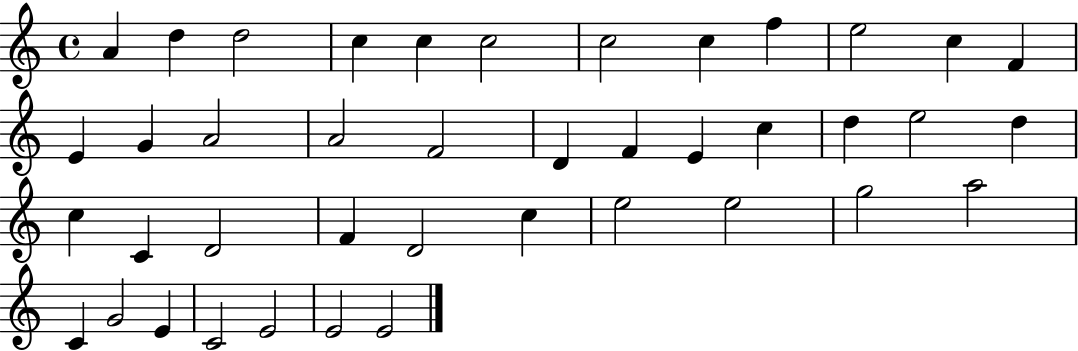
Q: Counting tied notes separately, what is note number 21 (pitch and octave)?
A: C5